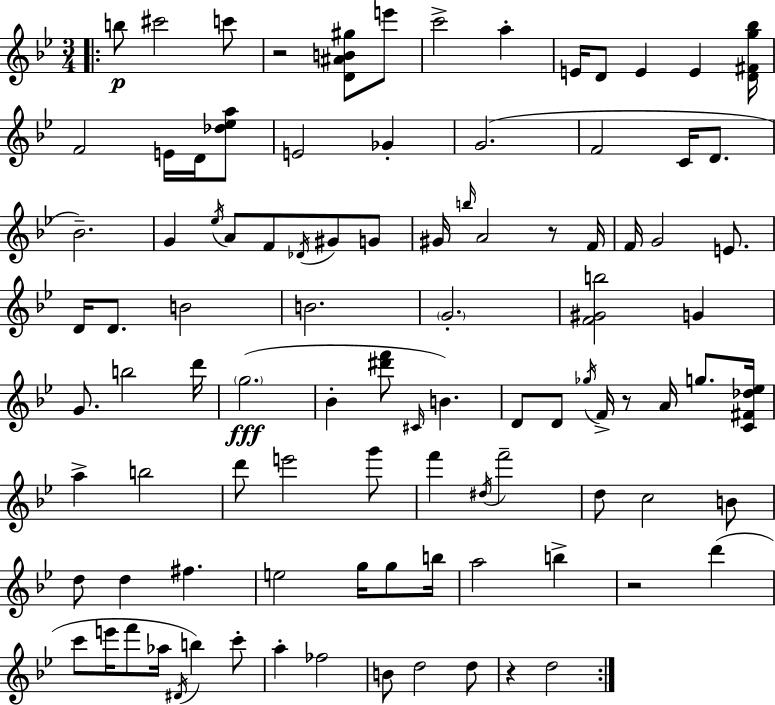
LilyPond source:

{
  \clef treble
  \numericTimeSignature
  \time 3/4
  \key g \minor
  \repeat volta 2 { \bar ".|:" b''8\p cis'''2 c'''8 | r2 <d' ais' b' gis''>8 e'''8 | c'''2-> a''4-. | e'16 d'8 e'4 e'4 <d' fis' g'' bes''>16 | \break f'2 e'16 d'16 <des'' ees'' a''>8 | e'2 ges'4-. | g'2.( | f'2 c'16 d'8. | \break bes'2.--) | g'4 \acciaccatura { ees''16 } a'8 f'8 \acciaccatura { des'16 } gis'8 g'8 | gis'16 \grace { b''16 } a'2 r8 f'16 | f'16 g'2 e'8. | \break d'16 d'8. b'2 | b'2. | \parenthesize g'2.-. | <f' gis' b''>2 g'4 | \break g'8. b''2 d'''16 | \parenthesize g''2.(\fff | bes'4-. <dis''' f'''>8 \grace { cis'16 } b'4.) | d'8 d'8 \acciaccatura { ges''16 } f'16-> r8 a'16 g''8. <c' fis' des'' ees''>16 | \break a''4-> b''2 | d'''8 e'''2 g'''8 | f'''4 \acciaccatura { dis''16 } f'''2-- | d''8 c''2 b'8 | \break d''8 d''4 fis''4. | e''2 g''16 g''8 b''16 | a''2 b''4-> | r2 d'''4( | \break c'''8 e'''16 f'''8 aes''16 \acciaccatura { dis'16 }) b''4 c'''8-. | a''4-. fes''2 | b'8 d''2 d''8 | r4 d''2 | \break }
}